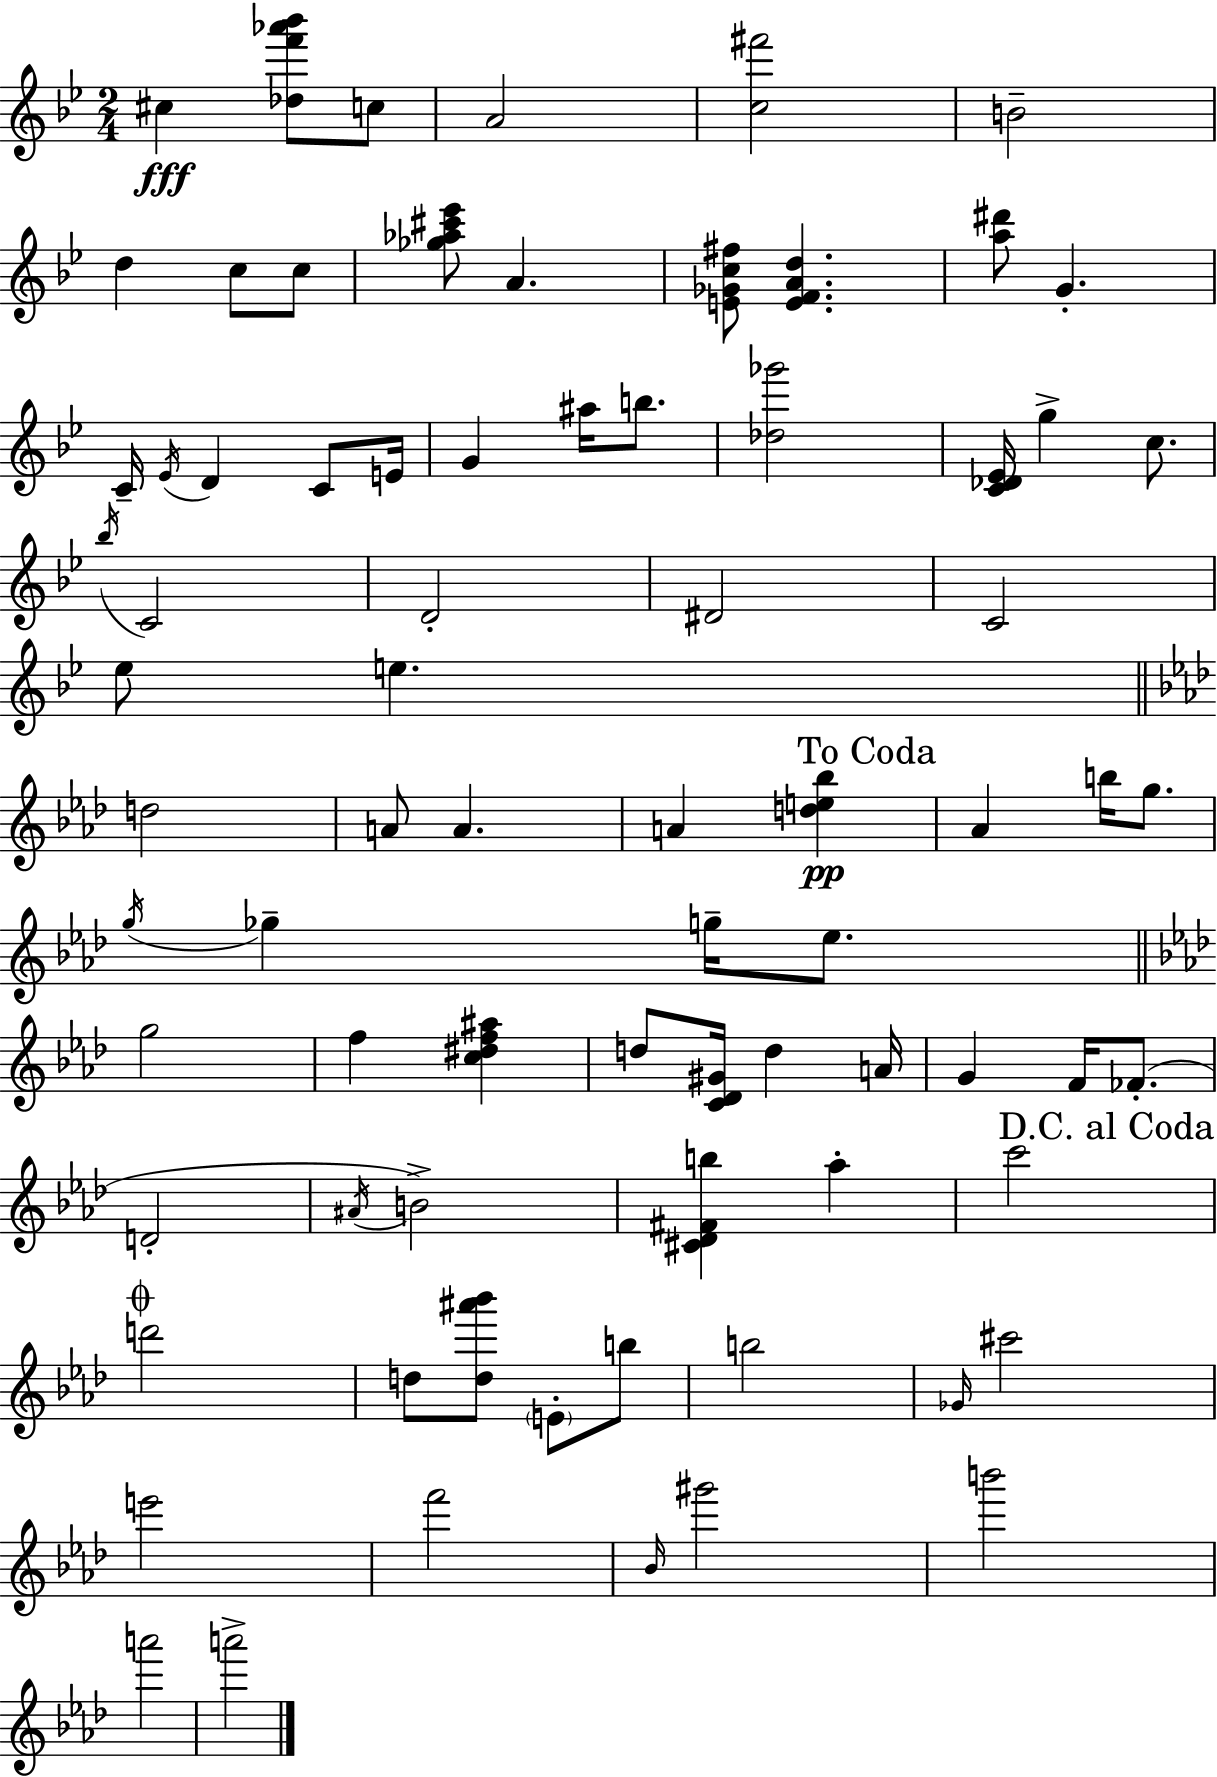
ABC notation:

X:1
T:
M:2/4
L:1/8
K:Gm
!fff!^c2 [_df'_a'b'] =c | A4 | [c^f']4 | !tenuto!=B4 |
d2 c c | [_g_a^c'e'] =A3 | [=E_Gc^f] [=E=FAd]3 | [a^d'] .G3 |
!tenuto!C/2 {/E/2} D2 C =E/2 | G2 ^a/2 =b3/2 | [_d_g']4 | [C_DE]/2 !accent!g2 c3/2 |
{/b/2} C4 | .D4 | ^D4 | C4 |
e =e3 ||
K:Ab
=d4 | =A =A3 | =A2 !pp![=d=eb]2 "^To Coda"| A2 =b/2 g3/2 |
{/g/2} !tenuto!_g2 !tenuto!=g/2 e3/2 ||
K:Fm
g4 | f2 [c^df^a]2 | =d [C_D^G]/2 =d2 =A/2 | G2 F/2 (._F3/2 |
.=D4 | {/^A/2} !accent!=B4) | [^CD^F=b]2 .a2 | c'4 "^D.C. al Coda"|
!coda!=d'4 | =d [=d^a'b'] .=E =b | =b4 | {_G/2} ^c'4 |
=e'4 | f'4 | {B/2} ^g'4 | =b'4 |
=a'4 | !accent!=a'4 |]